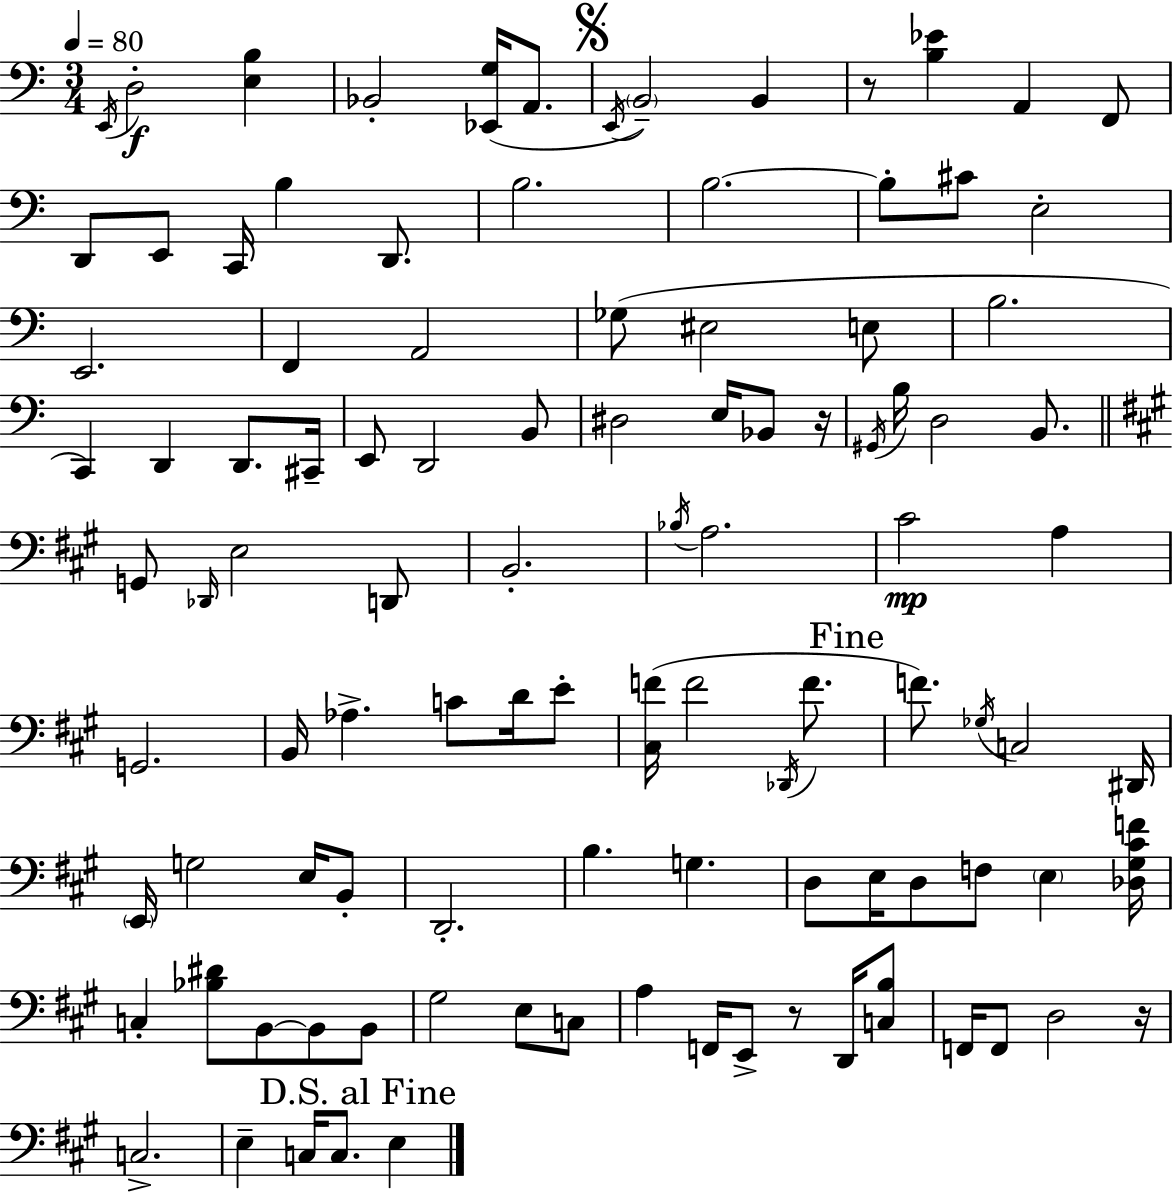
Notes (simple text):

{E2/s} D3/h [E3,B3]/q Bb2/h [Eb2,G3]/s A2/e. {E2/s} B2/h B2/q R/e [B3,Eb4]/q A2/q F2/e D2/e E2/e C2/s B3/q D2/e. B3/h. B3/h. B3/e C#4/e E3/h E2/h. F2/q A2/h Gb3/e E#3/h E3/e B3/h. C2/q D2/q D2/e. C#2/s E2/e D2/h B2/e D#3/h E3/s Bb2/e R/s {G#2/s} B3/s D3/h B2/e. G2/e {Db2/s} E3/h D2/e B2/h. {Bb3/s} A3/h. C#4/h A3/q G2/h. B2/s Ab3/q. C4/e D4/s E4/e [C#3,F4]/s F4/h {Db2/s} F4/e. F4/e. {Gb3/s} C3/h D#2/s E2/s G3/h E3/s B2/e D2/h. B3/q. G3/q. D3/e E3/s D3/e F3/e E3/q [Db3,G#3,C#4,F4]/s C3/q [Bb3,D#4]/e B2/e B2/e B2/e G#3/h E3/e C3/e A3/q F2/s E2/e R/e D2/s [C3,B3]/e F2/s F2/e D3/h R/s C3/h. E3/q C3/s C3/e. E3/q